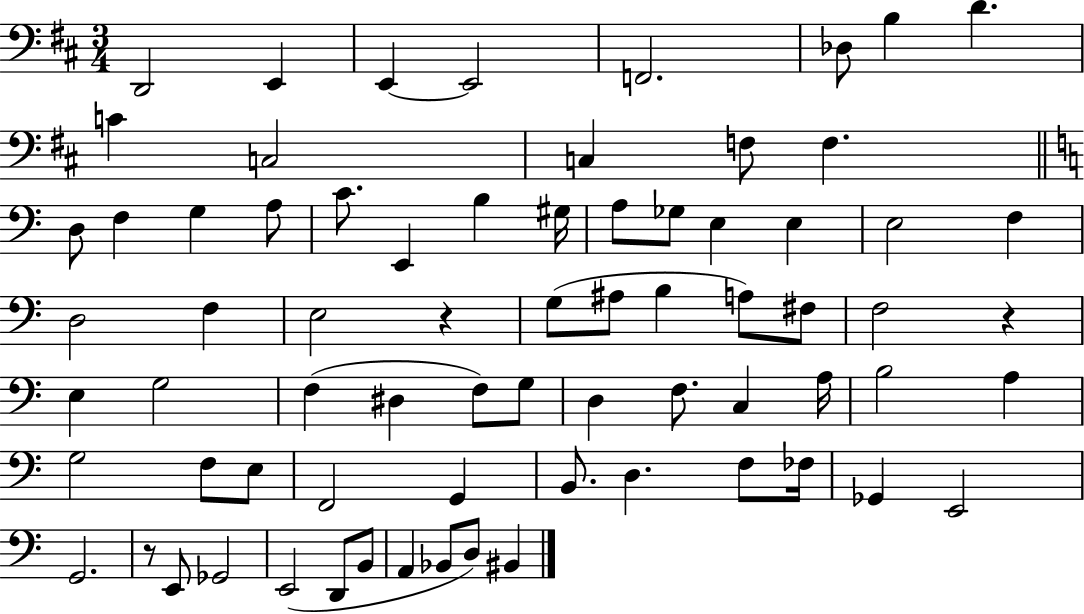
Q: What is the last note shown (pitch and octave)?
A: B#2